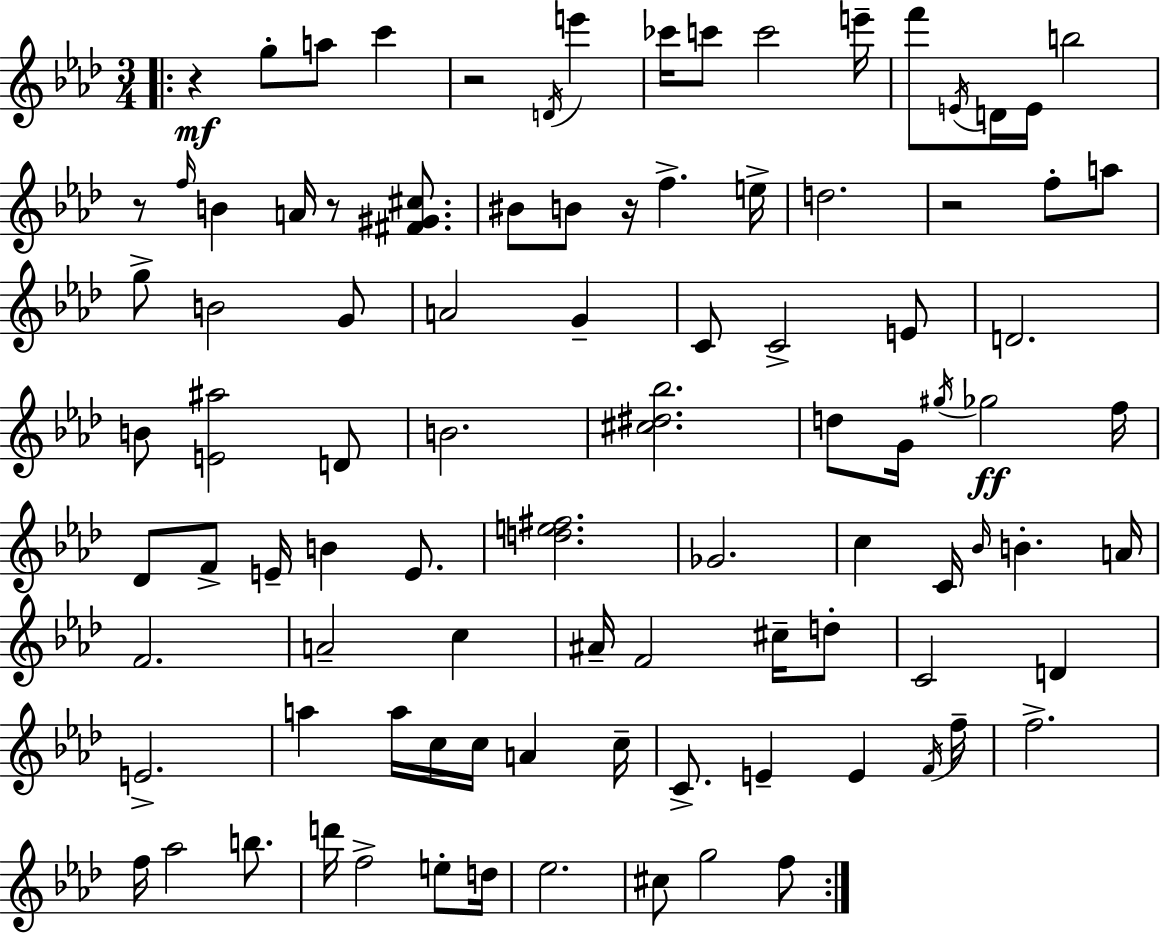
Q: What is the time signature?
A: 3/4